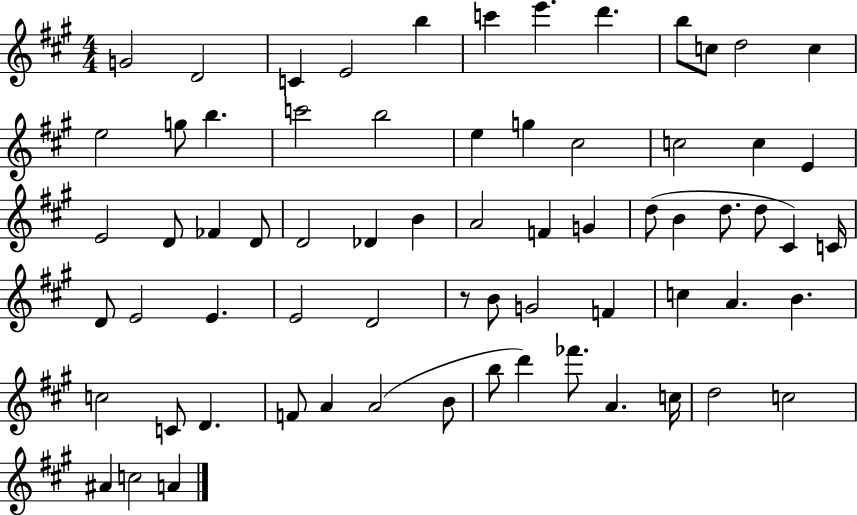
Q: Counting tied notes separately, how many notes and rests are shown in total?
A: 68